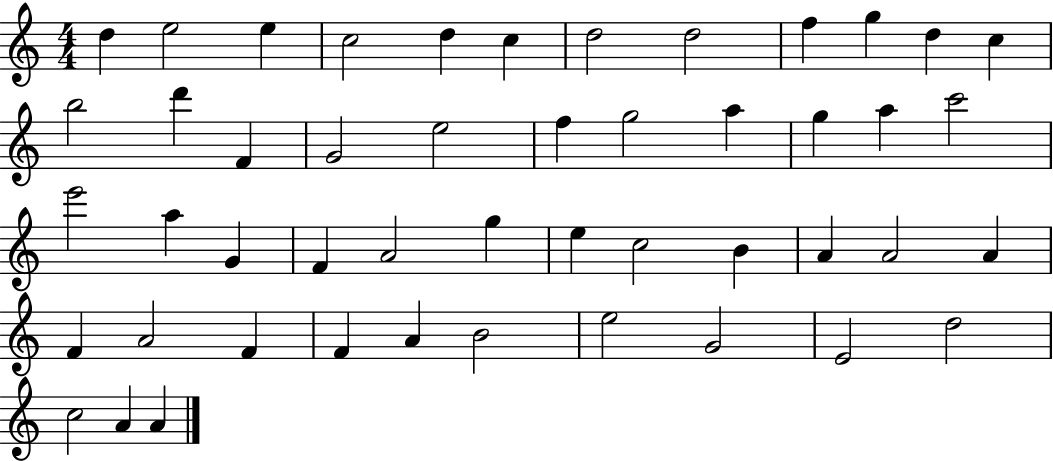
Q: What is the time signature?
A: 4/4